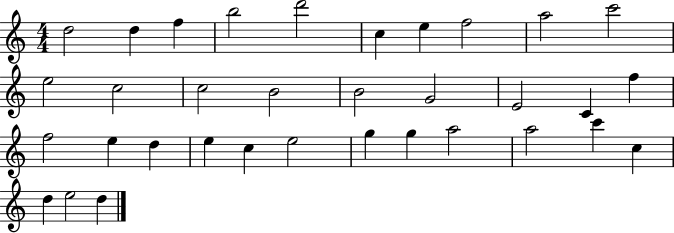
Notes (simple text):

D5/h D5/q F5/q B5/h D6/h C5/q E5/q F5/h A5/h C6/h E5/h C5/h C5/h B4/h B4/h G4/h E4/h C4/q F5/q F5/h E5/q D5/q E5/q C5/q E5/h G5/q G5/q A5/h A5/h C6/q C5/q D5/q E5/h D5/q